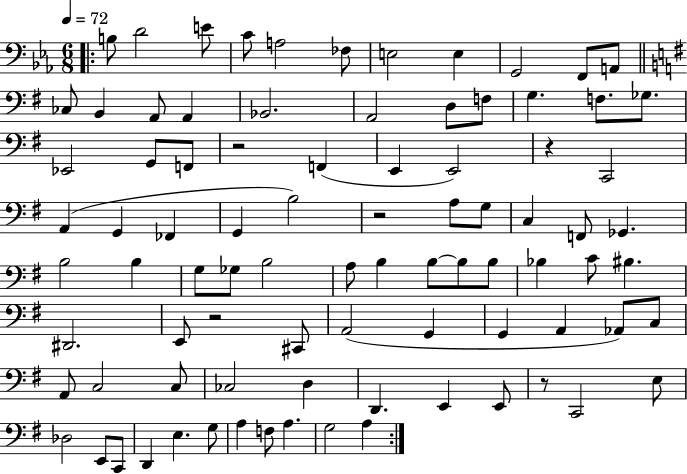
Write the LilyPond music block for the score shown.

{
  \clef bass
  \numericTimeSignature
  \time 6/8
  \key ees \major
  \tempo 4 = 72
  \repeat volta 2 { \bar ".|:" b8 d'2 e'8 | c'8 a2 fes8 | e2 e4 | g,2 f,8 a,8 | \break \bar "||" \break \key e \minor ces8 b,4 a,8 a,4 | bes,2. | a,2 d8 f8 | g4. f8. ges8. | \break ees,2 g,8 f,8 | r2 f,4( | e,4 e,2) | r4 c,2 | \break a,4( g,4 fes,4 | g,4 b2) | r2 a8 g8 | c4 f,8 ges,4. | \break b2 b4 | g8 ges8 b2 | a8 b4 b8~ b8 b8 | bes4 c'8 bis4. | \break dis,2. | e,8 r2 cis,8 | a,2( g,4 | g,4 a,4 aes,8) c8 | \break a,8 c2 c8 | ces2 d4 | d,4. e,4 e,8 | r8 c,2 e8 | \break des2 e,8 c,8 | d,4 e4. g8 | a4 f8 a4. | g2 a4 | \break }
}